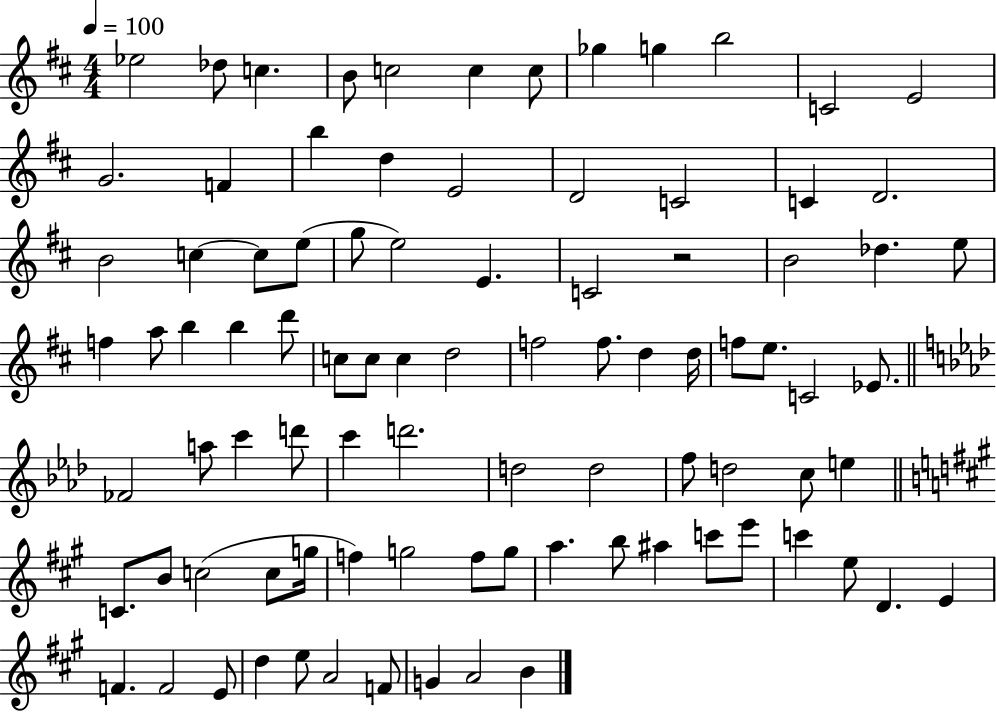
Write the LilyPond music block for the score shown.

{
  \clef treble
  \numericTimeSignature
  \time 4/4
  \key d \major
  \tempo 4 = 100
  ees''2 des''8 c''4. | b'8 c''2 c''4 c''8 | ges''4 g''4 b''2 | c'2 e'2 | \break g'2. f'4 | b''4 d''4 e'2 | d'2 c'2 | c'4 d'2. | \break b'2 c''4~ c''8 e''8( | g''8 e''2) e'4. | c'2 r2 | b'2 des''4. e''8 | \break f''4 a''8 b''4 b''4 d'''8 | c''8 c''8 c''4 d''2 | f''2 f''8. d''4 d''16 | f''8 e''8. c'2 ees'8. | \break \bar "||" \break \key f \minor fes'2 a''8 c'''4 d'''8 | c'''4 d'''2. | d''2 d''2 | f''8 d''2 c''8 e''4 | \break \bar "||" \break \key a \major c'8. b'8 c''2( c''8 g''16 | f''4) g''2 f''8 g''8 | a''4. b''8 ais''4 c'''8 e'''8 | c'''4 e''8 d'4. e'4 | \break f'4. f'2 e'8 | d''4 e''8 a'2 f'8 | g'4 a'2 b'4 | \bar "|."
}